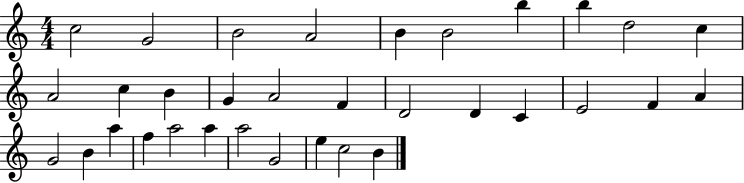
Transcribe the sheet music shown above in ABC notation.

X:1
T:
M:4/4
L:1/8
K:C
c4 G4 | B4 A4 | B2 B4 b2 | b2 d4 c2 |
A4 c2 B2 | G2 A4 F2 | D4 D2 C2 | E4 F2 A2 |
G4 B2 a2 | f2 a4 a2 | a4 G4 | e2 c4 B2 |]